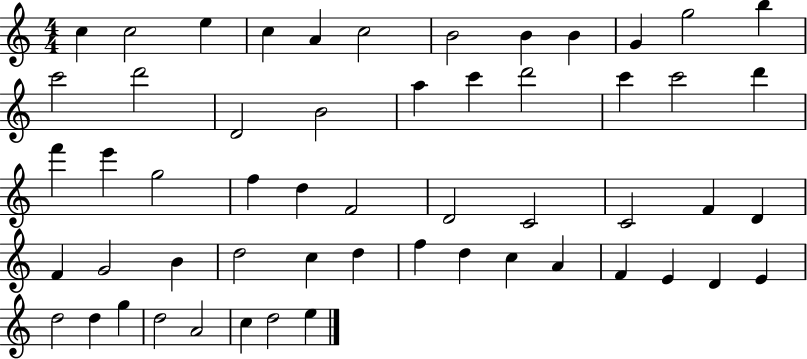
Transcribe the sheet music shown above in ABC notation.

X:1
T:
M:4/4
L:1/8
K:C
c2 c4 e2 | c2 A2 c4 | B4 B2 B2 | G2 g4 b2 |
c'4 d'4 | D4 B4 | a2 c'2 d'4 | c'2 c'4 d'2 |
f'2 e'2 g4 | f2 d2 F4 | D4 C4 | C4 F2 D2 |
F2 G4 B2 | d4 c2 d2 | f2 d2 c2 A2 | F2 E2 D2 E2 |
d4 d2 g2 | d4 A4 | c2 d4 e2 |]